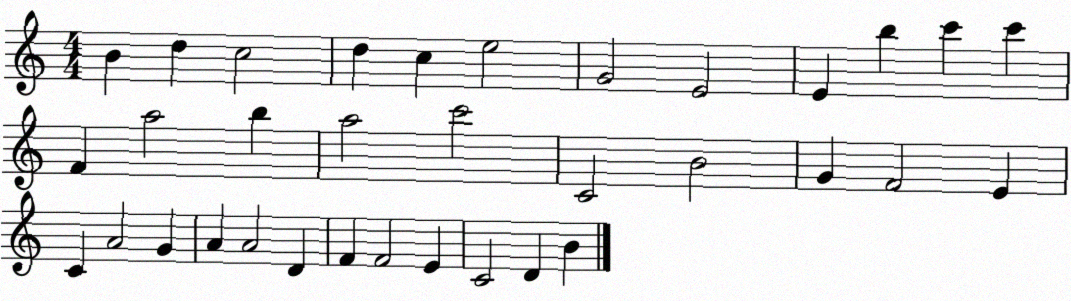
X:1
T:
M:4/4
L:1/8
K:C
B2 d2 c4 | d2 c2 e4 | G4 E4 | E2 b2 c'2 c'2 |
F2 a4 b2 | a4 c'4 | C4 B4 | G2 F4 E2 |
C2 A4 G2 | A2 A4 D2 | F2 F4 E2 | C4 D2 B2 |]